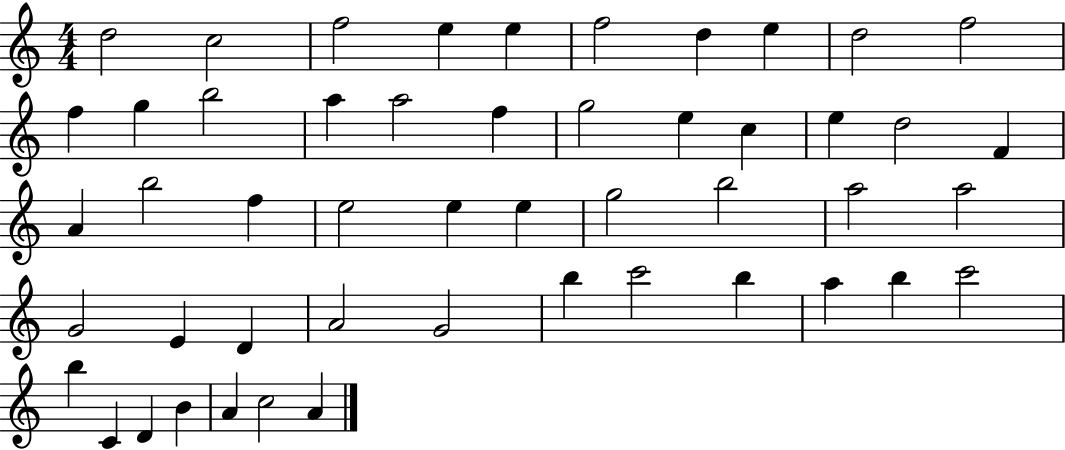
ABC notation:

X:1
T:
M:4/4
L:1/8
K:C
d4 c4 | f4 e2 e2 | f4 d2 e2 | d4 f4 |
f2 g2 b4 | a2 a4 f2 | g4 e2 c2 | e2 d4 F2 |
A2 b4 f2 | e4 e2 e2 | g4 b4 | a4 a4 |
G4 E2 D2 | A4 G4 | b2 c'4 b2 | a2 b2 c'4 |
b2 C2 D2 B2 | A2 c4 A2 |]